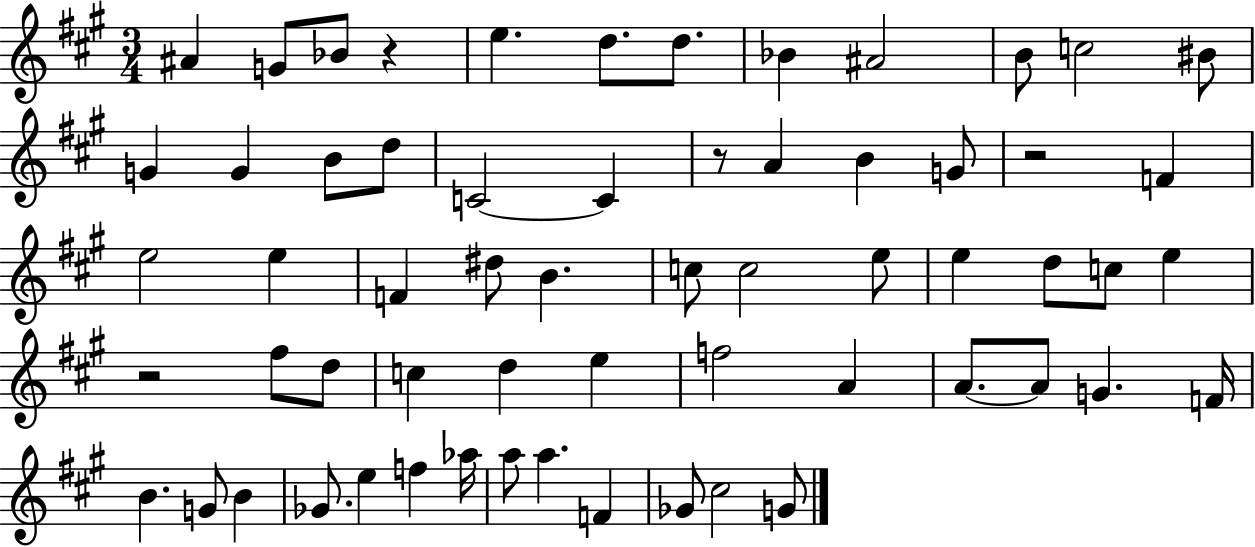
A#4/q G4/e Bb4/e R/q E5/q. D5/e. D5/e. Bb4/q A#4/h B4/e C5/h B#4/e G4/q G4/q B4/e D5/e C4/h C4/q R/e A4/q B4/q G4/e R/h F4/q E5/h E5/q F4/q D#5/e B4/q. C5/e C5/h E5/e E5/q D5/e C5/e E5/q R/h F#5/e D5/e C5/q D5/q E5/q F5/h A4/q A4/e. A4/e G4/q. F4/s B4/q. G4/e B4/q Gb4/e. E5/q F5/q Ab5/s A5/e A5/q. F4/q Gb4/e C#5/h G4/e